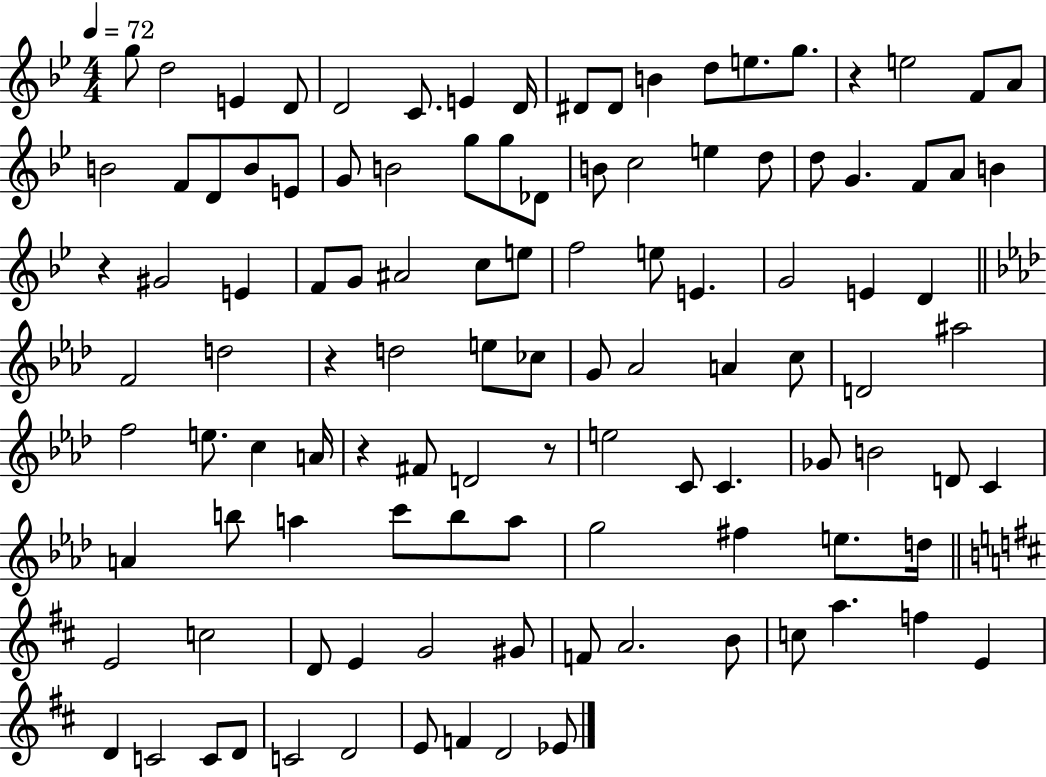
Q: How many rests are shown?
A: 5